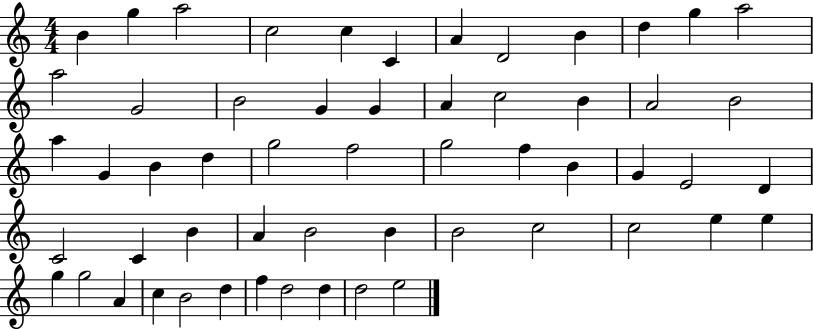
X:1
T:
M:4/4
L:1/8
K:C
B2 g2 a4 | c4 c2 C2 | A2 D4 B2 | d2 g2 a4 |
a4 G4 | B4 G2 G2 | A2 c4 B2 | A4 B4 |
a2 G2 B2 d2 | g4 f4 | g4 f2 B2 | G2 E4 D2 |
C4 C2 B2 | A2 B4 B2 | B4 c4 | c4 e2 e2 |
g2 g4 A2 | c2 B4 d2 | f2 d4 d2 | d4 e4 |]